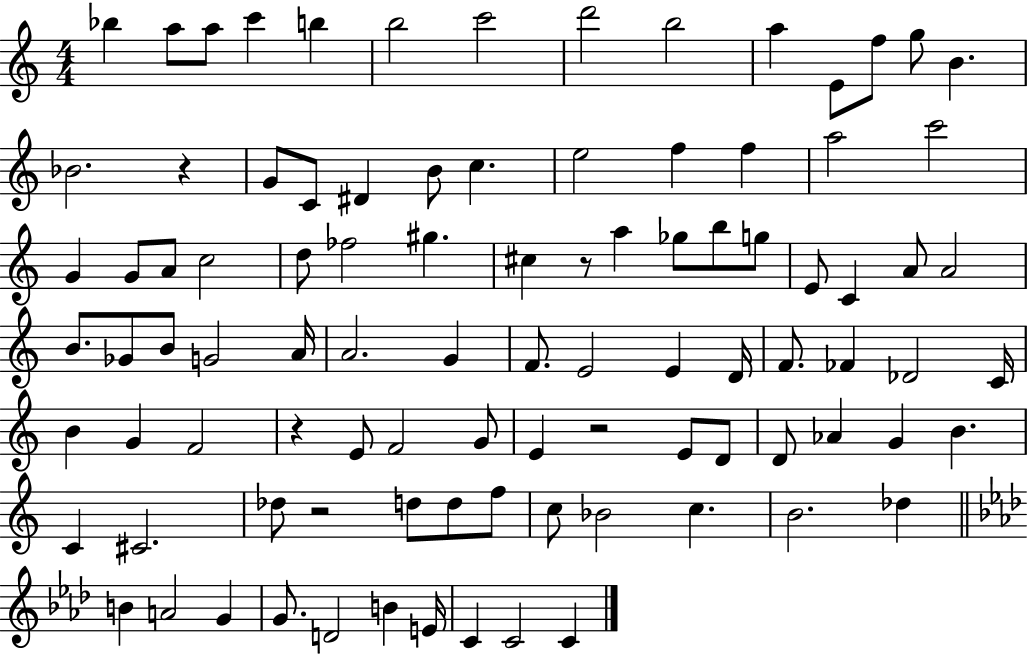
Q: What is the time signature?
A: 4/4